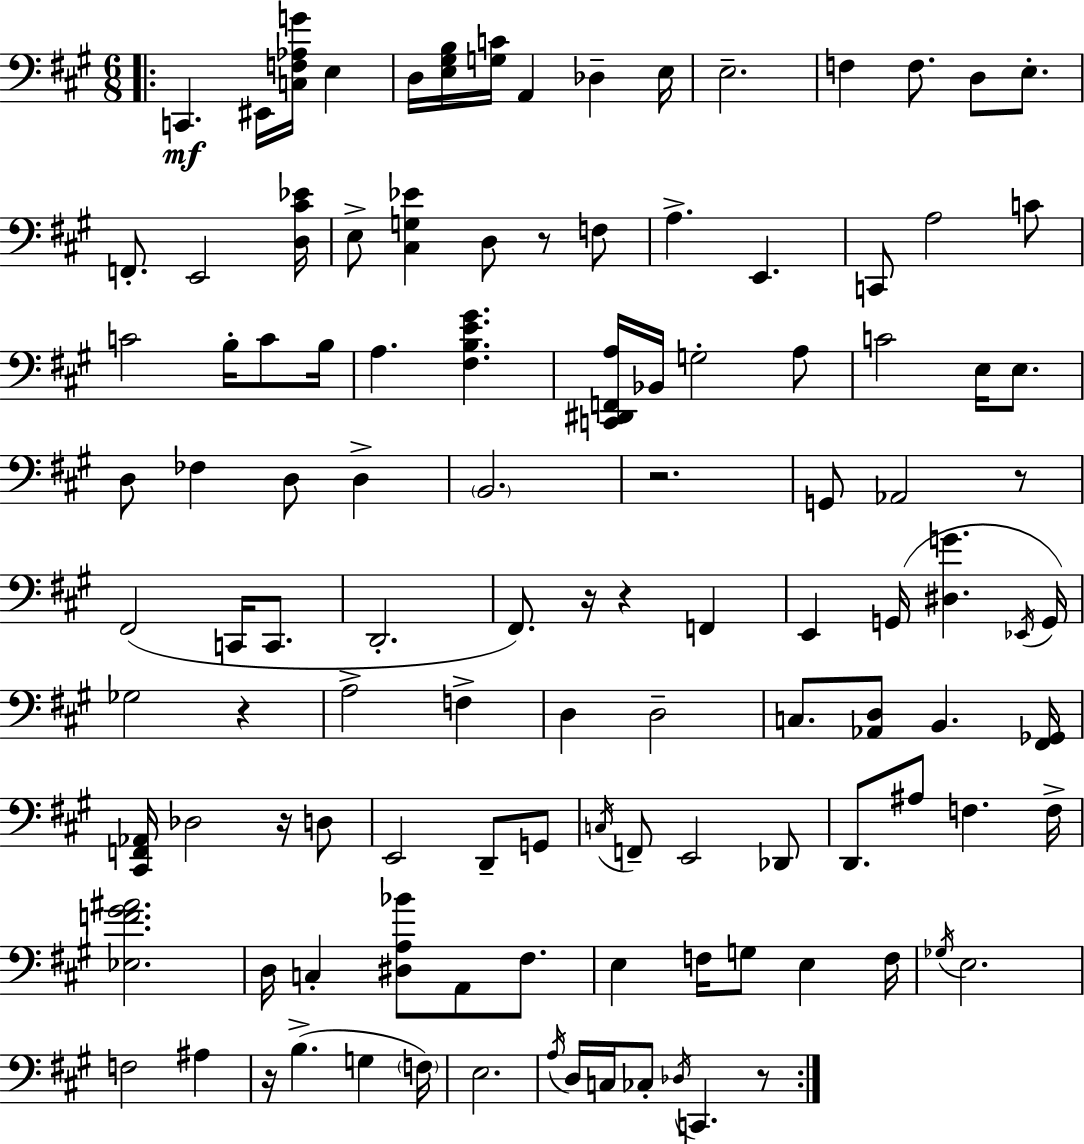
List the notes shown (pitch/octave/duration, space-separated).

C2/q. E#2/s [C3,F3,Ab3,G4]/s E3/q D3/s [E3,G#3,B3]/s [G3,C4]/s A2/q Db3/q E3/s E3/h. F3/q F3/e. D3/e E3/e. F2/e. E2/h [D3,C#4,Eb4]/s E3/e [C#3,G3,Eb4]/q D3/e R/e F3/e A3/q. E2/q. C2/e A3/h C4/e C4/h B3/s C4/e B3/s A3/q. [F#3,B3,E4,G#4]/q. [C2,D#2,F2,A3]/s Bb2/s G3/h A3/e C4/h E3/s E3/e. D3/e Fb3/q D3/e D3/q B2/h. R/h. G2/e Ab2/h R/e F#2/h C2/s C2/e. D2/h. F#2/e. R/s R/q F2/q E2/q G2/s [D#3,G4]/q. {Eb2/s} G2/s Gb3/h R/q A3/h F3/q D3/q D3/h C3/e. [Ab2,D3]/e B2/q. [F#2,Gb2]/s [C#2,F2,Ab2]/s Db3/h R/s D3/e E2/h D2/e G2/e {C3/s} F2/e E2/h Db2/e D2/e. A#3/e F3/q. F3/s [Eb3,F4,G#4,A#4]/h. D3/s C3/q [D#3,A3,Bb4]/e A2/e F#3/e. E3/q F3/s G3/e E3/q F3/s {Gb3/s} E3/h. F3/h A#3/q R/s B3/q. G3/q F3/s E3/h. {A3/s} D3/s C3/s Cb3/e {Db3/s} C2/q. R/e